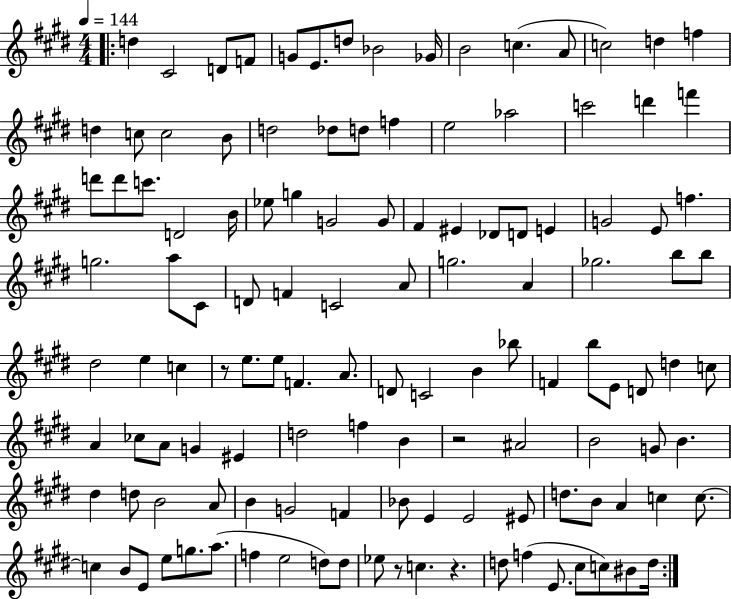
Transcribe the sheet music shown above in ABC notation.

X:1
T:
M:4/4
L:1/8
Q:1/4=144
K:E
|: =d2 C4 =D =F | =G E3/2 =d _B4 _G/2 | B4 (=c3 A | =c4) =d2 =f2 |
=d2 =c =c4 B | =d4 _d =d =f2 | e4 _a4 | =c'4 =d'2 =f'2 |
=d' =d' =c'3/2 =D4 B/2 | _e =g2 =G4 =G | F2 ^E2 _D =D =E2 | =G4 E =f3 |
=g6 a C | =D =F2 =C4 A | =g6 A2 | _g6 b b |
d4 e2 =c2 | z e3/2 e =F3 A3/2 | =D =C4 B2 _b | =F2 b E =D =d2 =c |
A2 _c A =G2 ^E2 | =d4 =f2 B2 | z4 ^A4 | B4 =G B3 |
d2 =d B4 A | B2 =G4 =F2 | _B E2 E4 ^E | =d3/2 B A2 =c2 =c3/2- |
=c2 B E e =g3/2 (a3/2 | =f2 e4 =d) =d | _e z =c3 z3 | =d (=f2 E3/2 c =c) ^B =d/2 :|